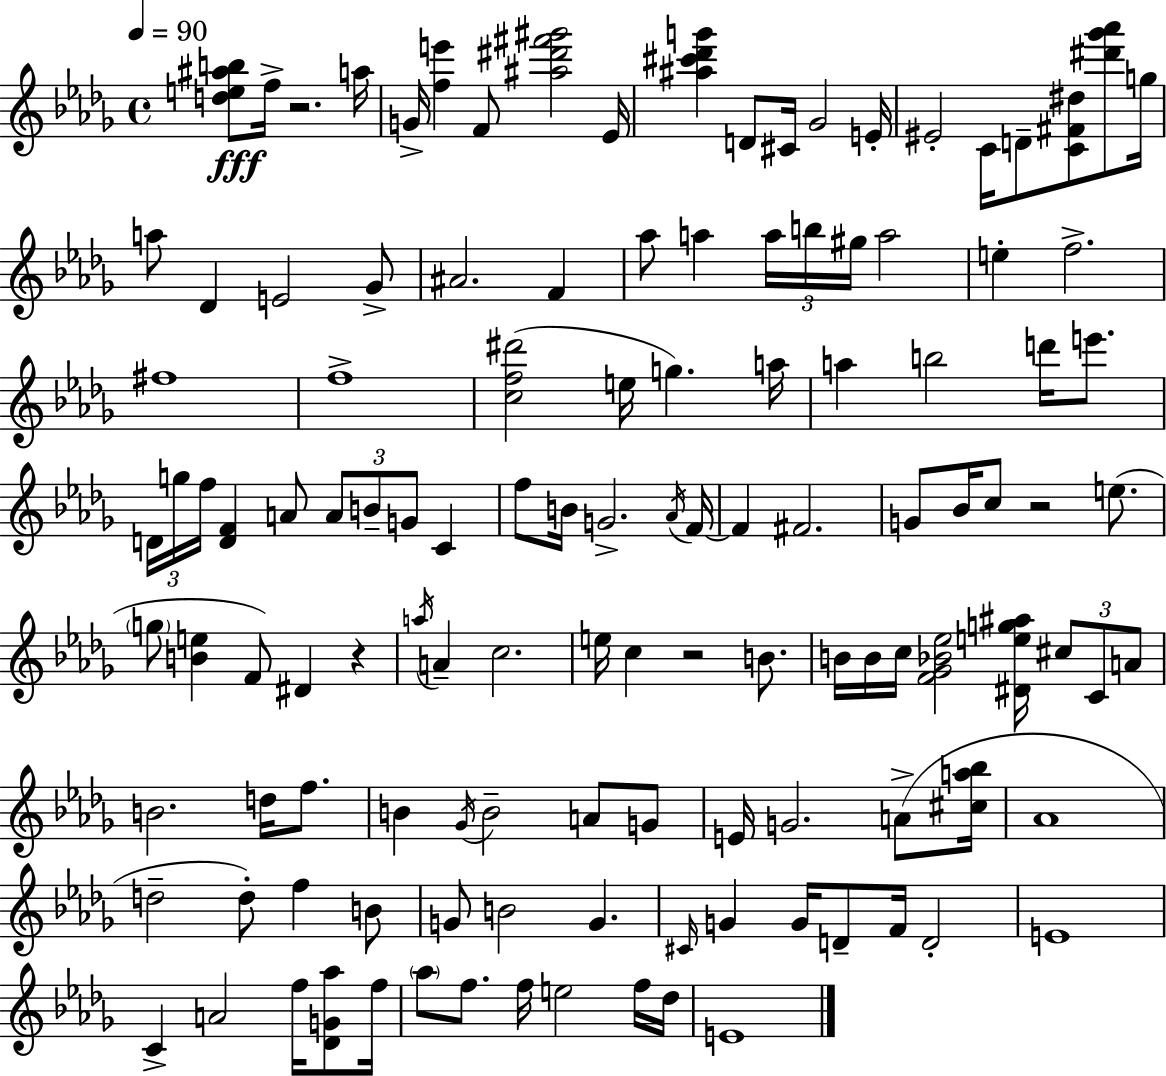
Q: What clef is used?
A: treble